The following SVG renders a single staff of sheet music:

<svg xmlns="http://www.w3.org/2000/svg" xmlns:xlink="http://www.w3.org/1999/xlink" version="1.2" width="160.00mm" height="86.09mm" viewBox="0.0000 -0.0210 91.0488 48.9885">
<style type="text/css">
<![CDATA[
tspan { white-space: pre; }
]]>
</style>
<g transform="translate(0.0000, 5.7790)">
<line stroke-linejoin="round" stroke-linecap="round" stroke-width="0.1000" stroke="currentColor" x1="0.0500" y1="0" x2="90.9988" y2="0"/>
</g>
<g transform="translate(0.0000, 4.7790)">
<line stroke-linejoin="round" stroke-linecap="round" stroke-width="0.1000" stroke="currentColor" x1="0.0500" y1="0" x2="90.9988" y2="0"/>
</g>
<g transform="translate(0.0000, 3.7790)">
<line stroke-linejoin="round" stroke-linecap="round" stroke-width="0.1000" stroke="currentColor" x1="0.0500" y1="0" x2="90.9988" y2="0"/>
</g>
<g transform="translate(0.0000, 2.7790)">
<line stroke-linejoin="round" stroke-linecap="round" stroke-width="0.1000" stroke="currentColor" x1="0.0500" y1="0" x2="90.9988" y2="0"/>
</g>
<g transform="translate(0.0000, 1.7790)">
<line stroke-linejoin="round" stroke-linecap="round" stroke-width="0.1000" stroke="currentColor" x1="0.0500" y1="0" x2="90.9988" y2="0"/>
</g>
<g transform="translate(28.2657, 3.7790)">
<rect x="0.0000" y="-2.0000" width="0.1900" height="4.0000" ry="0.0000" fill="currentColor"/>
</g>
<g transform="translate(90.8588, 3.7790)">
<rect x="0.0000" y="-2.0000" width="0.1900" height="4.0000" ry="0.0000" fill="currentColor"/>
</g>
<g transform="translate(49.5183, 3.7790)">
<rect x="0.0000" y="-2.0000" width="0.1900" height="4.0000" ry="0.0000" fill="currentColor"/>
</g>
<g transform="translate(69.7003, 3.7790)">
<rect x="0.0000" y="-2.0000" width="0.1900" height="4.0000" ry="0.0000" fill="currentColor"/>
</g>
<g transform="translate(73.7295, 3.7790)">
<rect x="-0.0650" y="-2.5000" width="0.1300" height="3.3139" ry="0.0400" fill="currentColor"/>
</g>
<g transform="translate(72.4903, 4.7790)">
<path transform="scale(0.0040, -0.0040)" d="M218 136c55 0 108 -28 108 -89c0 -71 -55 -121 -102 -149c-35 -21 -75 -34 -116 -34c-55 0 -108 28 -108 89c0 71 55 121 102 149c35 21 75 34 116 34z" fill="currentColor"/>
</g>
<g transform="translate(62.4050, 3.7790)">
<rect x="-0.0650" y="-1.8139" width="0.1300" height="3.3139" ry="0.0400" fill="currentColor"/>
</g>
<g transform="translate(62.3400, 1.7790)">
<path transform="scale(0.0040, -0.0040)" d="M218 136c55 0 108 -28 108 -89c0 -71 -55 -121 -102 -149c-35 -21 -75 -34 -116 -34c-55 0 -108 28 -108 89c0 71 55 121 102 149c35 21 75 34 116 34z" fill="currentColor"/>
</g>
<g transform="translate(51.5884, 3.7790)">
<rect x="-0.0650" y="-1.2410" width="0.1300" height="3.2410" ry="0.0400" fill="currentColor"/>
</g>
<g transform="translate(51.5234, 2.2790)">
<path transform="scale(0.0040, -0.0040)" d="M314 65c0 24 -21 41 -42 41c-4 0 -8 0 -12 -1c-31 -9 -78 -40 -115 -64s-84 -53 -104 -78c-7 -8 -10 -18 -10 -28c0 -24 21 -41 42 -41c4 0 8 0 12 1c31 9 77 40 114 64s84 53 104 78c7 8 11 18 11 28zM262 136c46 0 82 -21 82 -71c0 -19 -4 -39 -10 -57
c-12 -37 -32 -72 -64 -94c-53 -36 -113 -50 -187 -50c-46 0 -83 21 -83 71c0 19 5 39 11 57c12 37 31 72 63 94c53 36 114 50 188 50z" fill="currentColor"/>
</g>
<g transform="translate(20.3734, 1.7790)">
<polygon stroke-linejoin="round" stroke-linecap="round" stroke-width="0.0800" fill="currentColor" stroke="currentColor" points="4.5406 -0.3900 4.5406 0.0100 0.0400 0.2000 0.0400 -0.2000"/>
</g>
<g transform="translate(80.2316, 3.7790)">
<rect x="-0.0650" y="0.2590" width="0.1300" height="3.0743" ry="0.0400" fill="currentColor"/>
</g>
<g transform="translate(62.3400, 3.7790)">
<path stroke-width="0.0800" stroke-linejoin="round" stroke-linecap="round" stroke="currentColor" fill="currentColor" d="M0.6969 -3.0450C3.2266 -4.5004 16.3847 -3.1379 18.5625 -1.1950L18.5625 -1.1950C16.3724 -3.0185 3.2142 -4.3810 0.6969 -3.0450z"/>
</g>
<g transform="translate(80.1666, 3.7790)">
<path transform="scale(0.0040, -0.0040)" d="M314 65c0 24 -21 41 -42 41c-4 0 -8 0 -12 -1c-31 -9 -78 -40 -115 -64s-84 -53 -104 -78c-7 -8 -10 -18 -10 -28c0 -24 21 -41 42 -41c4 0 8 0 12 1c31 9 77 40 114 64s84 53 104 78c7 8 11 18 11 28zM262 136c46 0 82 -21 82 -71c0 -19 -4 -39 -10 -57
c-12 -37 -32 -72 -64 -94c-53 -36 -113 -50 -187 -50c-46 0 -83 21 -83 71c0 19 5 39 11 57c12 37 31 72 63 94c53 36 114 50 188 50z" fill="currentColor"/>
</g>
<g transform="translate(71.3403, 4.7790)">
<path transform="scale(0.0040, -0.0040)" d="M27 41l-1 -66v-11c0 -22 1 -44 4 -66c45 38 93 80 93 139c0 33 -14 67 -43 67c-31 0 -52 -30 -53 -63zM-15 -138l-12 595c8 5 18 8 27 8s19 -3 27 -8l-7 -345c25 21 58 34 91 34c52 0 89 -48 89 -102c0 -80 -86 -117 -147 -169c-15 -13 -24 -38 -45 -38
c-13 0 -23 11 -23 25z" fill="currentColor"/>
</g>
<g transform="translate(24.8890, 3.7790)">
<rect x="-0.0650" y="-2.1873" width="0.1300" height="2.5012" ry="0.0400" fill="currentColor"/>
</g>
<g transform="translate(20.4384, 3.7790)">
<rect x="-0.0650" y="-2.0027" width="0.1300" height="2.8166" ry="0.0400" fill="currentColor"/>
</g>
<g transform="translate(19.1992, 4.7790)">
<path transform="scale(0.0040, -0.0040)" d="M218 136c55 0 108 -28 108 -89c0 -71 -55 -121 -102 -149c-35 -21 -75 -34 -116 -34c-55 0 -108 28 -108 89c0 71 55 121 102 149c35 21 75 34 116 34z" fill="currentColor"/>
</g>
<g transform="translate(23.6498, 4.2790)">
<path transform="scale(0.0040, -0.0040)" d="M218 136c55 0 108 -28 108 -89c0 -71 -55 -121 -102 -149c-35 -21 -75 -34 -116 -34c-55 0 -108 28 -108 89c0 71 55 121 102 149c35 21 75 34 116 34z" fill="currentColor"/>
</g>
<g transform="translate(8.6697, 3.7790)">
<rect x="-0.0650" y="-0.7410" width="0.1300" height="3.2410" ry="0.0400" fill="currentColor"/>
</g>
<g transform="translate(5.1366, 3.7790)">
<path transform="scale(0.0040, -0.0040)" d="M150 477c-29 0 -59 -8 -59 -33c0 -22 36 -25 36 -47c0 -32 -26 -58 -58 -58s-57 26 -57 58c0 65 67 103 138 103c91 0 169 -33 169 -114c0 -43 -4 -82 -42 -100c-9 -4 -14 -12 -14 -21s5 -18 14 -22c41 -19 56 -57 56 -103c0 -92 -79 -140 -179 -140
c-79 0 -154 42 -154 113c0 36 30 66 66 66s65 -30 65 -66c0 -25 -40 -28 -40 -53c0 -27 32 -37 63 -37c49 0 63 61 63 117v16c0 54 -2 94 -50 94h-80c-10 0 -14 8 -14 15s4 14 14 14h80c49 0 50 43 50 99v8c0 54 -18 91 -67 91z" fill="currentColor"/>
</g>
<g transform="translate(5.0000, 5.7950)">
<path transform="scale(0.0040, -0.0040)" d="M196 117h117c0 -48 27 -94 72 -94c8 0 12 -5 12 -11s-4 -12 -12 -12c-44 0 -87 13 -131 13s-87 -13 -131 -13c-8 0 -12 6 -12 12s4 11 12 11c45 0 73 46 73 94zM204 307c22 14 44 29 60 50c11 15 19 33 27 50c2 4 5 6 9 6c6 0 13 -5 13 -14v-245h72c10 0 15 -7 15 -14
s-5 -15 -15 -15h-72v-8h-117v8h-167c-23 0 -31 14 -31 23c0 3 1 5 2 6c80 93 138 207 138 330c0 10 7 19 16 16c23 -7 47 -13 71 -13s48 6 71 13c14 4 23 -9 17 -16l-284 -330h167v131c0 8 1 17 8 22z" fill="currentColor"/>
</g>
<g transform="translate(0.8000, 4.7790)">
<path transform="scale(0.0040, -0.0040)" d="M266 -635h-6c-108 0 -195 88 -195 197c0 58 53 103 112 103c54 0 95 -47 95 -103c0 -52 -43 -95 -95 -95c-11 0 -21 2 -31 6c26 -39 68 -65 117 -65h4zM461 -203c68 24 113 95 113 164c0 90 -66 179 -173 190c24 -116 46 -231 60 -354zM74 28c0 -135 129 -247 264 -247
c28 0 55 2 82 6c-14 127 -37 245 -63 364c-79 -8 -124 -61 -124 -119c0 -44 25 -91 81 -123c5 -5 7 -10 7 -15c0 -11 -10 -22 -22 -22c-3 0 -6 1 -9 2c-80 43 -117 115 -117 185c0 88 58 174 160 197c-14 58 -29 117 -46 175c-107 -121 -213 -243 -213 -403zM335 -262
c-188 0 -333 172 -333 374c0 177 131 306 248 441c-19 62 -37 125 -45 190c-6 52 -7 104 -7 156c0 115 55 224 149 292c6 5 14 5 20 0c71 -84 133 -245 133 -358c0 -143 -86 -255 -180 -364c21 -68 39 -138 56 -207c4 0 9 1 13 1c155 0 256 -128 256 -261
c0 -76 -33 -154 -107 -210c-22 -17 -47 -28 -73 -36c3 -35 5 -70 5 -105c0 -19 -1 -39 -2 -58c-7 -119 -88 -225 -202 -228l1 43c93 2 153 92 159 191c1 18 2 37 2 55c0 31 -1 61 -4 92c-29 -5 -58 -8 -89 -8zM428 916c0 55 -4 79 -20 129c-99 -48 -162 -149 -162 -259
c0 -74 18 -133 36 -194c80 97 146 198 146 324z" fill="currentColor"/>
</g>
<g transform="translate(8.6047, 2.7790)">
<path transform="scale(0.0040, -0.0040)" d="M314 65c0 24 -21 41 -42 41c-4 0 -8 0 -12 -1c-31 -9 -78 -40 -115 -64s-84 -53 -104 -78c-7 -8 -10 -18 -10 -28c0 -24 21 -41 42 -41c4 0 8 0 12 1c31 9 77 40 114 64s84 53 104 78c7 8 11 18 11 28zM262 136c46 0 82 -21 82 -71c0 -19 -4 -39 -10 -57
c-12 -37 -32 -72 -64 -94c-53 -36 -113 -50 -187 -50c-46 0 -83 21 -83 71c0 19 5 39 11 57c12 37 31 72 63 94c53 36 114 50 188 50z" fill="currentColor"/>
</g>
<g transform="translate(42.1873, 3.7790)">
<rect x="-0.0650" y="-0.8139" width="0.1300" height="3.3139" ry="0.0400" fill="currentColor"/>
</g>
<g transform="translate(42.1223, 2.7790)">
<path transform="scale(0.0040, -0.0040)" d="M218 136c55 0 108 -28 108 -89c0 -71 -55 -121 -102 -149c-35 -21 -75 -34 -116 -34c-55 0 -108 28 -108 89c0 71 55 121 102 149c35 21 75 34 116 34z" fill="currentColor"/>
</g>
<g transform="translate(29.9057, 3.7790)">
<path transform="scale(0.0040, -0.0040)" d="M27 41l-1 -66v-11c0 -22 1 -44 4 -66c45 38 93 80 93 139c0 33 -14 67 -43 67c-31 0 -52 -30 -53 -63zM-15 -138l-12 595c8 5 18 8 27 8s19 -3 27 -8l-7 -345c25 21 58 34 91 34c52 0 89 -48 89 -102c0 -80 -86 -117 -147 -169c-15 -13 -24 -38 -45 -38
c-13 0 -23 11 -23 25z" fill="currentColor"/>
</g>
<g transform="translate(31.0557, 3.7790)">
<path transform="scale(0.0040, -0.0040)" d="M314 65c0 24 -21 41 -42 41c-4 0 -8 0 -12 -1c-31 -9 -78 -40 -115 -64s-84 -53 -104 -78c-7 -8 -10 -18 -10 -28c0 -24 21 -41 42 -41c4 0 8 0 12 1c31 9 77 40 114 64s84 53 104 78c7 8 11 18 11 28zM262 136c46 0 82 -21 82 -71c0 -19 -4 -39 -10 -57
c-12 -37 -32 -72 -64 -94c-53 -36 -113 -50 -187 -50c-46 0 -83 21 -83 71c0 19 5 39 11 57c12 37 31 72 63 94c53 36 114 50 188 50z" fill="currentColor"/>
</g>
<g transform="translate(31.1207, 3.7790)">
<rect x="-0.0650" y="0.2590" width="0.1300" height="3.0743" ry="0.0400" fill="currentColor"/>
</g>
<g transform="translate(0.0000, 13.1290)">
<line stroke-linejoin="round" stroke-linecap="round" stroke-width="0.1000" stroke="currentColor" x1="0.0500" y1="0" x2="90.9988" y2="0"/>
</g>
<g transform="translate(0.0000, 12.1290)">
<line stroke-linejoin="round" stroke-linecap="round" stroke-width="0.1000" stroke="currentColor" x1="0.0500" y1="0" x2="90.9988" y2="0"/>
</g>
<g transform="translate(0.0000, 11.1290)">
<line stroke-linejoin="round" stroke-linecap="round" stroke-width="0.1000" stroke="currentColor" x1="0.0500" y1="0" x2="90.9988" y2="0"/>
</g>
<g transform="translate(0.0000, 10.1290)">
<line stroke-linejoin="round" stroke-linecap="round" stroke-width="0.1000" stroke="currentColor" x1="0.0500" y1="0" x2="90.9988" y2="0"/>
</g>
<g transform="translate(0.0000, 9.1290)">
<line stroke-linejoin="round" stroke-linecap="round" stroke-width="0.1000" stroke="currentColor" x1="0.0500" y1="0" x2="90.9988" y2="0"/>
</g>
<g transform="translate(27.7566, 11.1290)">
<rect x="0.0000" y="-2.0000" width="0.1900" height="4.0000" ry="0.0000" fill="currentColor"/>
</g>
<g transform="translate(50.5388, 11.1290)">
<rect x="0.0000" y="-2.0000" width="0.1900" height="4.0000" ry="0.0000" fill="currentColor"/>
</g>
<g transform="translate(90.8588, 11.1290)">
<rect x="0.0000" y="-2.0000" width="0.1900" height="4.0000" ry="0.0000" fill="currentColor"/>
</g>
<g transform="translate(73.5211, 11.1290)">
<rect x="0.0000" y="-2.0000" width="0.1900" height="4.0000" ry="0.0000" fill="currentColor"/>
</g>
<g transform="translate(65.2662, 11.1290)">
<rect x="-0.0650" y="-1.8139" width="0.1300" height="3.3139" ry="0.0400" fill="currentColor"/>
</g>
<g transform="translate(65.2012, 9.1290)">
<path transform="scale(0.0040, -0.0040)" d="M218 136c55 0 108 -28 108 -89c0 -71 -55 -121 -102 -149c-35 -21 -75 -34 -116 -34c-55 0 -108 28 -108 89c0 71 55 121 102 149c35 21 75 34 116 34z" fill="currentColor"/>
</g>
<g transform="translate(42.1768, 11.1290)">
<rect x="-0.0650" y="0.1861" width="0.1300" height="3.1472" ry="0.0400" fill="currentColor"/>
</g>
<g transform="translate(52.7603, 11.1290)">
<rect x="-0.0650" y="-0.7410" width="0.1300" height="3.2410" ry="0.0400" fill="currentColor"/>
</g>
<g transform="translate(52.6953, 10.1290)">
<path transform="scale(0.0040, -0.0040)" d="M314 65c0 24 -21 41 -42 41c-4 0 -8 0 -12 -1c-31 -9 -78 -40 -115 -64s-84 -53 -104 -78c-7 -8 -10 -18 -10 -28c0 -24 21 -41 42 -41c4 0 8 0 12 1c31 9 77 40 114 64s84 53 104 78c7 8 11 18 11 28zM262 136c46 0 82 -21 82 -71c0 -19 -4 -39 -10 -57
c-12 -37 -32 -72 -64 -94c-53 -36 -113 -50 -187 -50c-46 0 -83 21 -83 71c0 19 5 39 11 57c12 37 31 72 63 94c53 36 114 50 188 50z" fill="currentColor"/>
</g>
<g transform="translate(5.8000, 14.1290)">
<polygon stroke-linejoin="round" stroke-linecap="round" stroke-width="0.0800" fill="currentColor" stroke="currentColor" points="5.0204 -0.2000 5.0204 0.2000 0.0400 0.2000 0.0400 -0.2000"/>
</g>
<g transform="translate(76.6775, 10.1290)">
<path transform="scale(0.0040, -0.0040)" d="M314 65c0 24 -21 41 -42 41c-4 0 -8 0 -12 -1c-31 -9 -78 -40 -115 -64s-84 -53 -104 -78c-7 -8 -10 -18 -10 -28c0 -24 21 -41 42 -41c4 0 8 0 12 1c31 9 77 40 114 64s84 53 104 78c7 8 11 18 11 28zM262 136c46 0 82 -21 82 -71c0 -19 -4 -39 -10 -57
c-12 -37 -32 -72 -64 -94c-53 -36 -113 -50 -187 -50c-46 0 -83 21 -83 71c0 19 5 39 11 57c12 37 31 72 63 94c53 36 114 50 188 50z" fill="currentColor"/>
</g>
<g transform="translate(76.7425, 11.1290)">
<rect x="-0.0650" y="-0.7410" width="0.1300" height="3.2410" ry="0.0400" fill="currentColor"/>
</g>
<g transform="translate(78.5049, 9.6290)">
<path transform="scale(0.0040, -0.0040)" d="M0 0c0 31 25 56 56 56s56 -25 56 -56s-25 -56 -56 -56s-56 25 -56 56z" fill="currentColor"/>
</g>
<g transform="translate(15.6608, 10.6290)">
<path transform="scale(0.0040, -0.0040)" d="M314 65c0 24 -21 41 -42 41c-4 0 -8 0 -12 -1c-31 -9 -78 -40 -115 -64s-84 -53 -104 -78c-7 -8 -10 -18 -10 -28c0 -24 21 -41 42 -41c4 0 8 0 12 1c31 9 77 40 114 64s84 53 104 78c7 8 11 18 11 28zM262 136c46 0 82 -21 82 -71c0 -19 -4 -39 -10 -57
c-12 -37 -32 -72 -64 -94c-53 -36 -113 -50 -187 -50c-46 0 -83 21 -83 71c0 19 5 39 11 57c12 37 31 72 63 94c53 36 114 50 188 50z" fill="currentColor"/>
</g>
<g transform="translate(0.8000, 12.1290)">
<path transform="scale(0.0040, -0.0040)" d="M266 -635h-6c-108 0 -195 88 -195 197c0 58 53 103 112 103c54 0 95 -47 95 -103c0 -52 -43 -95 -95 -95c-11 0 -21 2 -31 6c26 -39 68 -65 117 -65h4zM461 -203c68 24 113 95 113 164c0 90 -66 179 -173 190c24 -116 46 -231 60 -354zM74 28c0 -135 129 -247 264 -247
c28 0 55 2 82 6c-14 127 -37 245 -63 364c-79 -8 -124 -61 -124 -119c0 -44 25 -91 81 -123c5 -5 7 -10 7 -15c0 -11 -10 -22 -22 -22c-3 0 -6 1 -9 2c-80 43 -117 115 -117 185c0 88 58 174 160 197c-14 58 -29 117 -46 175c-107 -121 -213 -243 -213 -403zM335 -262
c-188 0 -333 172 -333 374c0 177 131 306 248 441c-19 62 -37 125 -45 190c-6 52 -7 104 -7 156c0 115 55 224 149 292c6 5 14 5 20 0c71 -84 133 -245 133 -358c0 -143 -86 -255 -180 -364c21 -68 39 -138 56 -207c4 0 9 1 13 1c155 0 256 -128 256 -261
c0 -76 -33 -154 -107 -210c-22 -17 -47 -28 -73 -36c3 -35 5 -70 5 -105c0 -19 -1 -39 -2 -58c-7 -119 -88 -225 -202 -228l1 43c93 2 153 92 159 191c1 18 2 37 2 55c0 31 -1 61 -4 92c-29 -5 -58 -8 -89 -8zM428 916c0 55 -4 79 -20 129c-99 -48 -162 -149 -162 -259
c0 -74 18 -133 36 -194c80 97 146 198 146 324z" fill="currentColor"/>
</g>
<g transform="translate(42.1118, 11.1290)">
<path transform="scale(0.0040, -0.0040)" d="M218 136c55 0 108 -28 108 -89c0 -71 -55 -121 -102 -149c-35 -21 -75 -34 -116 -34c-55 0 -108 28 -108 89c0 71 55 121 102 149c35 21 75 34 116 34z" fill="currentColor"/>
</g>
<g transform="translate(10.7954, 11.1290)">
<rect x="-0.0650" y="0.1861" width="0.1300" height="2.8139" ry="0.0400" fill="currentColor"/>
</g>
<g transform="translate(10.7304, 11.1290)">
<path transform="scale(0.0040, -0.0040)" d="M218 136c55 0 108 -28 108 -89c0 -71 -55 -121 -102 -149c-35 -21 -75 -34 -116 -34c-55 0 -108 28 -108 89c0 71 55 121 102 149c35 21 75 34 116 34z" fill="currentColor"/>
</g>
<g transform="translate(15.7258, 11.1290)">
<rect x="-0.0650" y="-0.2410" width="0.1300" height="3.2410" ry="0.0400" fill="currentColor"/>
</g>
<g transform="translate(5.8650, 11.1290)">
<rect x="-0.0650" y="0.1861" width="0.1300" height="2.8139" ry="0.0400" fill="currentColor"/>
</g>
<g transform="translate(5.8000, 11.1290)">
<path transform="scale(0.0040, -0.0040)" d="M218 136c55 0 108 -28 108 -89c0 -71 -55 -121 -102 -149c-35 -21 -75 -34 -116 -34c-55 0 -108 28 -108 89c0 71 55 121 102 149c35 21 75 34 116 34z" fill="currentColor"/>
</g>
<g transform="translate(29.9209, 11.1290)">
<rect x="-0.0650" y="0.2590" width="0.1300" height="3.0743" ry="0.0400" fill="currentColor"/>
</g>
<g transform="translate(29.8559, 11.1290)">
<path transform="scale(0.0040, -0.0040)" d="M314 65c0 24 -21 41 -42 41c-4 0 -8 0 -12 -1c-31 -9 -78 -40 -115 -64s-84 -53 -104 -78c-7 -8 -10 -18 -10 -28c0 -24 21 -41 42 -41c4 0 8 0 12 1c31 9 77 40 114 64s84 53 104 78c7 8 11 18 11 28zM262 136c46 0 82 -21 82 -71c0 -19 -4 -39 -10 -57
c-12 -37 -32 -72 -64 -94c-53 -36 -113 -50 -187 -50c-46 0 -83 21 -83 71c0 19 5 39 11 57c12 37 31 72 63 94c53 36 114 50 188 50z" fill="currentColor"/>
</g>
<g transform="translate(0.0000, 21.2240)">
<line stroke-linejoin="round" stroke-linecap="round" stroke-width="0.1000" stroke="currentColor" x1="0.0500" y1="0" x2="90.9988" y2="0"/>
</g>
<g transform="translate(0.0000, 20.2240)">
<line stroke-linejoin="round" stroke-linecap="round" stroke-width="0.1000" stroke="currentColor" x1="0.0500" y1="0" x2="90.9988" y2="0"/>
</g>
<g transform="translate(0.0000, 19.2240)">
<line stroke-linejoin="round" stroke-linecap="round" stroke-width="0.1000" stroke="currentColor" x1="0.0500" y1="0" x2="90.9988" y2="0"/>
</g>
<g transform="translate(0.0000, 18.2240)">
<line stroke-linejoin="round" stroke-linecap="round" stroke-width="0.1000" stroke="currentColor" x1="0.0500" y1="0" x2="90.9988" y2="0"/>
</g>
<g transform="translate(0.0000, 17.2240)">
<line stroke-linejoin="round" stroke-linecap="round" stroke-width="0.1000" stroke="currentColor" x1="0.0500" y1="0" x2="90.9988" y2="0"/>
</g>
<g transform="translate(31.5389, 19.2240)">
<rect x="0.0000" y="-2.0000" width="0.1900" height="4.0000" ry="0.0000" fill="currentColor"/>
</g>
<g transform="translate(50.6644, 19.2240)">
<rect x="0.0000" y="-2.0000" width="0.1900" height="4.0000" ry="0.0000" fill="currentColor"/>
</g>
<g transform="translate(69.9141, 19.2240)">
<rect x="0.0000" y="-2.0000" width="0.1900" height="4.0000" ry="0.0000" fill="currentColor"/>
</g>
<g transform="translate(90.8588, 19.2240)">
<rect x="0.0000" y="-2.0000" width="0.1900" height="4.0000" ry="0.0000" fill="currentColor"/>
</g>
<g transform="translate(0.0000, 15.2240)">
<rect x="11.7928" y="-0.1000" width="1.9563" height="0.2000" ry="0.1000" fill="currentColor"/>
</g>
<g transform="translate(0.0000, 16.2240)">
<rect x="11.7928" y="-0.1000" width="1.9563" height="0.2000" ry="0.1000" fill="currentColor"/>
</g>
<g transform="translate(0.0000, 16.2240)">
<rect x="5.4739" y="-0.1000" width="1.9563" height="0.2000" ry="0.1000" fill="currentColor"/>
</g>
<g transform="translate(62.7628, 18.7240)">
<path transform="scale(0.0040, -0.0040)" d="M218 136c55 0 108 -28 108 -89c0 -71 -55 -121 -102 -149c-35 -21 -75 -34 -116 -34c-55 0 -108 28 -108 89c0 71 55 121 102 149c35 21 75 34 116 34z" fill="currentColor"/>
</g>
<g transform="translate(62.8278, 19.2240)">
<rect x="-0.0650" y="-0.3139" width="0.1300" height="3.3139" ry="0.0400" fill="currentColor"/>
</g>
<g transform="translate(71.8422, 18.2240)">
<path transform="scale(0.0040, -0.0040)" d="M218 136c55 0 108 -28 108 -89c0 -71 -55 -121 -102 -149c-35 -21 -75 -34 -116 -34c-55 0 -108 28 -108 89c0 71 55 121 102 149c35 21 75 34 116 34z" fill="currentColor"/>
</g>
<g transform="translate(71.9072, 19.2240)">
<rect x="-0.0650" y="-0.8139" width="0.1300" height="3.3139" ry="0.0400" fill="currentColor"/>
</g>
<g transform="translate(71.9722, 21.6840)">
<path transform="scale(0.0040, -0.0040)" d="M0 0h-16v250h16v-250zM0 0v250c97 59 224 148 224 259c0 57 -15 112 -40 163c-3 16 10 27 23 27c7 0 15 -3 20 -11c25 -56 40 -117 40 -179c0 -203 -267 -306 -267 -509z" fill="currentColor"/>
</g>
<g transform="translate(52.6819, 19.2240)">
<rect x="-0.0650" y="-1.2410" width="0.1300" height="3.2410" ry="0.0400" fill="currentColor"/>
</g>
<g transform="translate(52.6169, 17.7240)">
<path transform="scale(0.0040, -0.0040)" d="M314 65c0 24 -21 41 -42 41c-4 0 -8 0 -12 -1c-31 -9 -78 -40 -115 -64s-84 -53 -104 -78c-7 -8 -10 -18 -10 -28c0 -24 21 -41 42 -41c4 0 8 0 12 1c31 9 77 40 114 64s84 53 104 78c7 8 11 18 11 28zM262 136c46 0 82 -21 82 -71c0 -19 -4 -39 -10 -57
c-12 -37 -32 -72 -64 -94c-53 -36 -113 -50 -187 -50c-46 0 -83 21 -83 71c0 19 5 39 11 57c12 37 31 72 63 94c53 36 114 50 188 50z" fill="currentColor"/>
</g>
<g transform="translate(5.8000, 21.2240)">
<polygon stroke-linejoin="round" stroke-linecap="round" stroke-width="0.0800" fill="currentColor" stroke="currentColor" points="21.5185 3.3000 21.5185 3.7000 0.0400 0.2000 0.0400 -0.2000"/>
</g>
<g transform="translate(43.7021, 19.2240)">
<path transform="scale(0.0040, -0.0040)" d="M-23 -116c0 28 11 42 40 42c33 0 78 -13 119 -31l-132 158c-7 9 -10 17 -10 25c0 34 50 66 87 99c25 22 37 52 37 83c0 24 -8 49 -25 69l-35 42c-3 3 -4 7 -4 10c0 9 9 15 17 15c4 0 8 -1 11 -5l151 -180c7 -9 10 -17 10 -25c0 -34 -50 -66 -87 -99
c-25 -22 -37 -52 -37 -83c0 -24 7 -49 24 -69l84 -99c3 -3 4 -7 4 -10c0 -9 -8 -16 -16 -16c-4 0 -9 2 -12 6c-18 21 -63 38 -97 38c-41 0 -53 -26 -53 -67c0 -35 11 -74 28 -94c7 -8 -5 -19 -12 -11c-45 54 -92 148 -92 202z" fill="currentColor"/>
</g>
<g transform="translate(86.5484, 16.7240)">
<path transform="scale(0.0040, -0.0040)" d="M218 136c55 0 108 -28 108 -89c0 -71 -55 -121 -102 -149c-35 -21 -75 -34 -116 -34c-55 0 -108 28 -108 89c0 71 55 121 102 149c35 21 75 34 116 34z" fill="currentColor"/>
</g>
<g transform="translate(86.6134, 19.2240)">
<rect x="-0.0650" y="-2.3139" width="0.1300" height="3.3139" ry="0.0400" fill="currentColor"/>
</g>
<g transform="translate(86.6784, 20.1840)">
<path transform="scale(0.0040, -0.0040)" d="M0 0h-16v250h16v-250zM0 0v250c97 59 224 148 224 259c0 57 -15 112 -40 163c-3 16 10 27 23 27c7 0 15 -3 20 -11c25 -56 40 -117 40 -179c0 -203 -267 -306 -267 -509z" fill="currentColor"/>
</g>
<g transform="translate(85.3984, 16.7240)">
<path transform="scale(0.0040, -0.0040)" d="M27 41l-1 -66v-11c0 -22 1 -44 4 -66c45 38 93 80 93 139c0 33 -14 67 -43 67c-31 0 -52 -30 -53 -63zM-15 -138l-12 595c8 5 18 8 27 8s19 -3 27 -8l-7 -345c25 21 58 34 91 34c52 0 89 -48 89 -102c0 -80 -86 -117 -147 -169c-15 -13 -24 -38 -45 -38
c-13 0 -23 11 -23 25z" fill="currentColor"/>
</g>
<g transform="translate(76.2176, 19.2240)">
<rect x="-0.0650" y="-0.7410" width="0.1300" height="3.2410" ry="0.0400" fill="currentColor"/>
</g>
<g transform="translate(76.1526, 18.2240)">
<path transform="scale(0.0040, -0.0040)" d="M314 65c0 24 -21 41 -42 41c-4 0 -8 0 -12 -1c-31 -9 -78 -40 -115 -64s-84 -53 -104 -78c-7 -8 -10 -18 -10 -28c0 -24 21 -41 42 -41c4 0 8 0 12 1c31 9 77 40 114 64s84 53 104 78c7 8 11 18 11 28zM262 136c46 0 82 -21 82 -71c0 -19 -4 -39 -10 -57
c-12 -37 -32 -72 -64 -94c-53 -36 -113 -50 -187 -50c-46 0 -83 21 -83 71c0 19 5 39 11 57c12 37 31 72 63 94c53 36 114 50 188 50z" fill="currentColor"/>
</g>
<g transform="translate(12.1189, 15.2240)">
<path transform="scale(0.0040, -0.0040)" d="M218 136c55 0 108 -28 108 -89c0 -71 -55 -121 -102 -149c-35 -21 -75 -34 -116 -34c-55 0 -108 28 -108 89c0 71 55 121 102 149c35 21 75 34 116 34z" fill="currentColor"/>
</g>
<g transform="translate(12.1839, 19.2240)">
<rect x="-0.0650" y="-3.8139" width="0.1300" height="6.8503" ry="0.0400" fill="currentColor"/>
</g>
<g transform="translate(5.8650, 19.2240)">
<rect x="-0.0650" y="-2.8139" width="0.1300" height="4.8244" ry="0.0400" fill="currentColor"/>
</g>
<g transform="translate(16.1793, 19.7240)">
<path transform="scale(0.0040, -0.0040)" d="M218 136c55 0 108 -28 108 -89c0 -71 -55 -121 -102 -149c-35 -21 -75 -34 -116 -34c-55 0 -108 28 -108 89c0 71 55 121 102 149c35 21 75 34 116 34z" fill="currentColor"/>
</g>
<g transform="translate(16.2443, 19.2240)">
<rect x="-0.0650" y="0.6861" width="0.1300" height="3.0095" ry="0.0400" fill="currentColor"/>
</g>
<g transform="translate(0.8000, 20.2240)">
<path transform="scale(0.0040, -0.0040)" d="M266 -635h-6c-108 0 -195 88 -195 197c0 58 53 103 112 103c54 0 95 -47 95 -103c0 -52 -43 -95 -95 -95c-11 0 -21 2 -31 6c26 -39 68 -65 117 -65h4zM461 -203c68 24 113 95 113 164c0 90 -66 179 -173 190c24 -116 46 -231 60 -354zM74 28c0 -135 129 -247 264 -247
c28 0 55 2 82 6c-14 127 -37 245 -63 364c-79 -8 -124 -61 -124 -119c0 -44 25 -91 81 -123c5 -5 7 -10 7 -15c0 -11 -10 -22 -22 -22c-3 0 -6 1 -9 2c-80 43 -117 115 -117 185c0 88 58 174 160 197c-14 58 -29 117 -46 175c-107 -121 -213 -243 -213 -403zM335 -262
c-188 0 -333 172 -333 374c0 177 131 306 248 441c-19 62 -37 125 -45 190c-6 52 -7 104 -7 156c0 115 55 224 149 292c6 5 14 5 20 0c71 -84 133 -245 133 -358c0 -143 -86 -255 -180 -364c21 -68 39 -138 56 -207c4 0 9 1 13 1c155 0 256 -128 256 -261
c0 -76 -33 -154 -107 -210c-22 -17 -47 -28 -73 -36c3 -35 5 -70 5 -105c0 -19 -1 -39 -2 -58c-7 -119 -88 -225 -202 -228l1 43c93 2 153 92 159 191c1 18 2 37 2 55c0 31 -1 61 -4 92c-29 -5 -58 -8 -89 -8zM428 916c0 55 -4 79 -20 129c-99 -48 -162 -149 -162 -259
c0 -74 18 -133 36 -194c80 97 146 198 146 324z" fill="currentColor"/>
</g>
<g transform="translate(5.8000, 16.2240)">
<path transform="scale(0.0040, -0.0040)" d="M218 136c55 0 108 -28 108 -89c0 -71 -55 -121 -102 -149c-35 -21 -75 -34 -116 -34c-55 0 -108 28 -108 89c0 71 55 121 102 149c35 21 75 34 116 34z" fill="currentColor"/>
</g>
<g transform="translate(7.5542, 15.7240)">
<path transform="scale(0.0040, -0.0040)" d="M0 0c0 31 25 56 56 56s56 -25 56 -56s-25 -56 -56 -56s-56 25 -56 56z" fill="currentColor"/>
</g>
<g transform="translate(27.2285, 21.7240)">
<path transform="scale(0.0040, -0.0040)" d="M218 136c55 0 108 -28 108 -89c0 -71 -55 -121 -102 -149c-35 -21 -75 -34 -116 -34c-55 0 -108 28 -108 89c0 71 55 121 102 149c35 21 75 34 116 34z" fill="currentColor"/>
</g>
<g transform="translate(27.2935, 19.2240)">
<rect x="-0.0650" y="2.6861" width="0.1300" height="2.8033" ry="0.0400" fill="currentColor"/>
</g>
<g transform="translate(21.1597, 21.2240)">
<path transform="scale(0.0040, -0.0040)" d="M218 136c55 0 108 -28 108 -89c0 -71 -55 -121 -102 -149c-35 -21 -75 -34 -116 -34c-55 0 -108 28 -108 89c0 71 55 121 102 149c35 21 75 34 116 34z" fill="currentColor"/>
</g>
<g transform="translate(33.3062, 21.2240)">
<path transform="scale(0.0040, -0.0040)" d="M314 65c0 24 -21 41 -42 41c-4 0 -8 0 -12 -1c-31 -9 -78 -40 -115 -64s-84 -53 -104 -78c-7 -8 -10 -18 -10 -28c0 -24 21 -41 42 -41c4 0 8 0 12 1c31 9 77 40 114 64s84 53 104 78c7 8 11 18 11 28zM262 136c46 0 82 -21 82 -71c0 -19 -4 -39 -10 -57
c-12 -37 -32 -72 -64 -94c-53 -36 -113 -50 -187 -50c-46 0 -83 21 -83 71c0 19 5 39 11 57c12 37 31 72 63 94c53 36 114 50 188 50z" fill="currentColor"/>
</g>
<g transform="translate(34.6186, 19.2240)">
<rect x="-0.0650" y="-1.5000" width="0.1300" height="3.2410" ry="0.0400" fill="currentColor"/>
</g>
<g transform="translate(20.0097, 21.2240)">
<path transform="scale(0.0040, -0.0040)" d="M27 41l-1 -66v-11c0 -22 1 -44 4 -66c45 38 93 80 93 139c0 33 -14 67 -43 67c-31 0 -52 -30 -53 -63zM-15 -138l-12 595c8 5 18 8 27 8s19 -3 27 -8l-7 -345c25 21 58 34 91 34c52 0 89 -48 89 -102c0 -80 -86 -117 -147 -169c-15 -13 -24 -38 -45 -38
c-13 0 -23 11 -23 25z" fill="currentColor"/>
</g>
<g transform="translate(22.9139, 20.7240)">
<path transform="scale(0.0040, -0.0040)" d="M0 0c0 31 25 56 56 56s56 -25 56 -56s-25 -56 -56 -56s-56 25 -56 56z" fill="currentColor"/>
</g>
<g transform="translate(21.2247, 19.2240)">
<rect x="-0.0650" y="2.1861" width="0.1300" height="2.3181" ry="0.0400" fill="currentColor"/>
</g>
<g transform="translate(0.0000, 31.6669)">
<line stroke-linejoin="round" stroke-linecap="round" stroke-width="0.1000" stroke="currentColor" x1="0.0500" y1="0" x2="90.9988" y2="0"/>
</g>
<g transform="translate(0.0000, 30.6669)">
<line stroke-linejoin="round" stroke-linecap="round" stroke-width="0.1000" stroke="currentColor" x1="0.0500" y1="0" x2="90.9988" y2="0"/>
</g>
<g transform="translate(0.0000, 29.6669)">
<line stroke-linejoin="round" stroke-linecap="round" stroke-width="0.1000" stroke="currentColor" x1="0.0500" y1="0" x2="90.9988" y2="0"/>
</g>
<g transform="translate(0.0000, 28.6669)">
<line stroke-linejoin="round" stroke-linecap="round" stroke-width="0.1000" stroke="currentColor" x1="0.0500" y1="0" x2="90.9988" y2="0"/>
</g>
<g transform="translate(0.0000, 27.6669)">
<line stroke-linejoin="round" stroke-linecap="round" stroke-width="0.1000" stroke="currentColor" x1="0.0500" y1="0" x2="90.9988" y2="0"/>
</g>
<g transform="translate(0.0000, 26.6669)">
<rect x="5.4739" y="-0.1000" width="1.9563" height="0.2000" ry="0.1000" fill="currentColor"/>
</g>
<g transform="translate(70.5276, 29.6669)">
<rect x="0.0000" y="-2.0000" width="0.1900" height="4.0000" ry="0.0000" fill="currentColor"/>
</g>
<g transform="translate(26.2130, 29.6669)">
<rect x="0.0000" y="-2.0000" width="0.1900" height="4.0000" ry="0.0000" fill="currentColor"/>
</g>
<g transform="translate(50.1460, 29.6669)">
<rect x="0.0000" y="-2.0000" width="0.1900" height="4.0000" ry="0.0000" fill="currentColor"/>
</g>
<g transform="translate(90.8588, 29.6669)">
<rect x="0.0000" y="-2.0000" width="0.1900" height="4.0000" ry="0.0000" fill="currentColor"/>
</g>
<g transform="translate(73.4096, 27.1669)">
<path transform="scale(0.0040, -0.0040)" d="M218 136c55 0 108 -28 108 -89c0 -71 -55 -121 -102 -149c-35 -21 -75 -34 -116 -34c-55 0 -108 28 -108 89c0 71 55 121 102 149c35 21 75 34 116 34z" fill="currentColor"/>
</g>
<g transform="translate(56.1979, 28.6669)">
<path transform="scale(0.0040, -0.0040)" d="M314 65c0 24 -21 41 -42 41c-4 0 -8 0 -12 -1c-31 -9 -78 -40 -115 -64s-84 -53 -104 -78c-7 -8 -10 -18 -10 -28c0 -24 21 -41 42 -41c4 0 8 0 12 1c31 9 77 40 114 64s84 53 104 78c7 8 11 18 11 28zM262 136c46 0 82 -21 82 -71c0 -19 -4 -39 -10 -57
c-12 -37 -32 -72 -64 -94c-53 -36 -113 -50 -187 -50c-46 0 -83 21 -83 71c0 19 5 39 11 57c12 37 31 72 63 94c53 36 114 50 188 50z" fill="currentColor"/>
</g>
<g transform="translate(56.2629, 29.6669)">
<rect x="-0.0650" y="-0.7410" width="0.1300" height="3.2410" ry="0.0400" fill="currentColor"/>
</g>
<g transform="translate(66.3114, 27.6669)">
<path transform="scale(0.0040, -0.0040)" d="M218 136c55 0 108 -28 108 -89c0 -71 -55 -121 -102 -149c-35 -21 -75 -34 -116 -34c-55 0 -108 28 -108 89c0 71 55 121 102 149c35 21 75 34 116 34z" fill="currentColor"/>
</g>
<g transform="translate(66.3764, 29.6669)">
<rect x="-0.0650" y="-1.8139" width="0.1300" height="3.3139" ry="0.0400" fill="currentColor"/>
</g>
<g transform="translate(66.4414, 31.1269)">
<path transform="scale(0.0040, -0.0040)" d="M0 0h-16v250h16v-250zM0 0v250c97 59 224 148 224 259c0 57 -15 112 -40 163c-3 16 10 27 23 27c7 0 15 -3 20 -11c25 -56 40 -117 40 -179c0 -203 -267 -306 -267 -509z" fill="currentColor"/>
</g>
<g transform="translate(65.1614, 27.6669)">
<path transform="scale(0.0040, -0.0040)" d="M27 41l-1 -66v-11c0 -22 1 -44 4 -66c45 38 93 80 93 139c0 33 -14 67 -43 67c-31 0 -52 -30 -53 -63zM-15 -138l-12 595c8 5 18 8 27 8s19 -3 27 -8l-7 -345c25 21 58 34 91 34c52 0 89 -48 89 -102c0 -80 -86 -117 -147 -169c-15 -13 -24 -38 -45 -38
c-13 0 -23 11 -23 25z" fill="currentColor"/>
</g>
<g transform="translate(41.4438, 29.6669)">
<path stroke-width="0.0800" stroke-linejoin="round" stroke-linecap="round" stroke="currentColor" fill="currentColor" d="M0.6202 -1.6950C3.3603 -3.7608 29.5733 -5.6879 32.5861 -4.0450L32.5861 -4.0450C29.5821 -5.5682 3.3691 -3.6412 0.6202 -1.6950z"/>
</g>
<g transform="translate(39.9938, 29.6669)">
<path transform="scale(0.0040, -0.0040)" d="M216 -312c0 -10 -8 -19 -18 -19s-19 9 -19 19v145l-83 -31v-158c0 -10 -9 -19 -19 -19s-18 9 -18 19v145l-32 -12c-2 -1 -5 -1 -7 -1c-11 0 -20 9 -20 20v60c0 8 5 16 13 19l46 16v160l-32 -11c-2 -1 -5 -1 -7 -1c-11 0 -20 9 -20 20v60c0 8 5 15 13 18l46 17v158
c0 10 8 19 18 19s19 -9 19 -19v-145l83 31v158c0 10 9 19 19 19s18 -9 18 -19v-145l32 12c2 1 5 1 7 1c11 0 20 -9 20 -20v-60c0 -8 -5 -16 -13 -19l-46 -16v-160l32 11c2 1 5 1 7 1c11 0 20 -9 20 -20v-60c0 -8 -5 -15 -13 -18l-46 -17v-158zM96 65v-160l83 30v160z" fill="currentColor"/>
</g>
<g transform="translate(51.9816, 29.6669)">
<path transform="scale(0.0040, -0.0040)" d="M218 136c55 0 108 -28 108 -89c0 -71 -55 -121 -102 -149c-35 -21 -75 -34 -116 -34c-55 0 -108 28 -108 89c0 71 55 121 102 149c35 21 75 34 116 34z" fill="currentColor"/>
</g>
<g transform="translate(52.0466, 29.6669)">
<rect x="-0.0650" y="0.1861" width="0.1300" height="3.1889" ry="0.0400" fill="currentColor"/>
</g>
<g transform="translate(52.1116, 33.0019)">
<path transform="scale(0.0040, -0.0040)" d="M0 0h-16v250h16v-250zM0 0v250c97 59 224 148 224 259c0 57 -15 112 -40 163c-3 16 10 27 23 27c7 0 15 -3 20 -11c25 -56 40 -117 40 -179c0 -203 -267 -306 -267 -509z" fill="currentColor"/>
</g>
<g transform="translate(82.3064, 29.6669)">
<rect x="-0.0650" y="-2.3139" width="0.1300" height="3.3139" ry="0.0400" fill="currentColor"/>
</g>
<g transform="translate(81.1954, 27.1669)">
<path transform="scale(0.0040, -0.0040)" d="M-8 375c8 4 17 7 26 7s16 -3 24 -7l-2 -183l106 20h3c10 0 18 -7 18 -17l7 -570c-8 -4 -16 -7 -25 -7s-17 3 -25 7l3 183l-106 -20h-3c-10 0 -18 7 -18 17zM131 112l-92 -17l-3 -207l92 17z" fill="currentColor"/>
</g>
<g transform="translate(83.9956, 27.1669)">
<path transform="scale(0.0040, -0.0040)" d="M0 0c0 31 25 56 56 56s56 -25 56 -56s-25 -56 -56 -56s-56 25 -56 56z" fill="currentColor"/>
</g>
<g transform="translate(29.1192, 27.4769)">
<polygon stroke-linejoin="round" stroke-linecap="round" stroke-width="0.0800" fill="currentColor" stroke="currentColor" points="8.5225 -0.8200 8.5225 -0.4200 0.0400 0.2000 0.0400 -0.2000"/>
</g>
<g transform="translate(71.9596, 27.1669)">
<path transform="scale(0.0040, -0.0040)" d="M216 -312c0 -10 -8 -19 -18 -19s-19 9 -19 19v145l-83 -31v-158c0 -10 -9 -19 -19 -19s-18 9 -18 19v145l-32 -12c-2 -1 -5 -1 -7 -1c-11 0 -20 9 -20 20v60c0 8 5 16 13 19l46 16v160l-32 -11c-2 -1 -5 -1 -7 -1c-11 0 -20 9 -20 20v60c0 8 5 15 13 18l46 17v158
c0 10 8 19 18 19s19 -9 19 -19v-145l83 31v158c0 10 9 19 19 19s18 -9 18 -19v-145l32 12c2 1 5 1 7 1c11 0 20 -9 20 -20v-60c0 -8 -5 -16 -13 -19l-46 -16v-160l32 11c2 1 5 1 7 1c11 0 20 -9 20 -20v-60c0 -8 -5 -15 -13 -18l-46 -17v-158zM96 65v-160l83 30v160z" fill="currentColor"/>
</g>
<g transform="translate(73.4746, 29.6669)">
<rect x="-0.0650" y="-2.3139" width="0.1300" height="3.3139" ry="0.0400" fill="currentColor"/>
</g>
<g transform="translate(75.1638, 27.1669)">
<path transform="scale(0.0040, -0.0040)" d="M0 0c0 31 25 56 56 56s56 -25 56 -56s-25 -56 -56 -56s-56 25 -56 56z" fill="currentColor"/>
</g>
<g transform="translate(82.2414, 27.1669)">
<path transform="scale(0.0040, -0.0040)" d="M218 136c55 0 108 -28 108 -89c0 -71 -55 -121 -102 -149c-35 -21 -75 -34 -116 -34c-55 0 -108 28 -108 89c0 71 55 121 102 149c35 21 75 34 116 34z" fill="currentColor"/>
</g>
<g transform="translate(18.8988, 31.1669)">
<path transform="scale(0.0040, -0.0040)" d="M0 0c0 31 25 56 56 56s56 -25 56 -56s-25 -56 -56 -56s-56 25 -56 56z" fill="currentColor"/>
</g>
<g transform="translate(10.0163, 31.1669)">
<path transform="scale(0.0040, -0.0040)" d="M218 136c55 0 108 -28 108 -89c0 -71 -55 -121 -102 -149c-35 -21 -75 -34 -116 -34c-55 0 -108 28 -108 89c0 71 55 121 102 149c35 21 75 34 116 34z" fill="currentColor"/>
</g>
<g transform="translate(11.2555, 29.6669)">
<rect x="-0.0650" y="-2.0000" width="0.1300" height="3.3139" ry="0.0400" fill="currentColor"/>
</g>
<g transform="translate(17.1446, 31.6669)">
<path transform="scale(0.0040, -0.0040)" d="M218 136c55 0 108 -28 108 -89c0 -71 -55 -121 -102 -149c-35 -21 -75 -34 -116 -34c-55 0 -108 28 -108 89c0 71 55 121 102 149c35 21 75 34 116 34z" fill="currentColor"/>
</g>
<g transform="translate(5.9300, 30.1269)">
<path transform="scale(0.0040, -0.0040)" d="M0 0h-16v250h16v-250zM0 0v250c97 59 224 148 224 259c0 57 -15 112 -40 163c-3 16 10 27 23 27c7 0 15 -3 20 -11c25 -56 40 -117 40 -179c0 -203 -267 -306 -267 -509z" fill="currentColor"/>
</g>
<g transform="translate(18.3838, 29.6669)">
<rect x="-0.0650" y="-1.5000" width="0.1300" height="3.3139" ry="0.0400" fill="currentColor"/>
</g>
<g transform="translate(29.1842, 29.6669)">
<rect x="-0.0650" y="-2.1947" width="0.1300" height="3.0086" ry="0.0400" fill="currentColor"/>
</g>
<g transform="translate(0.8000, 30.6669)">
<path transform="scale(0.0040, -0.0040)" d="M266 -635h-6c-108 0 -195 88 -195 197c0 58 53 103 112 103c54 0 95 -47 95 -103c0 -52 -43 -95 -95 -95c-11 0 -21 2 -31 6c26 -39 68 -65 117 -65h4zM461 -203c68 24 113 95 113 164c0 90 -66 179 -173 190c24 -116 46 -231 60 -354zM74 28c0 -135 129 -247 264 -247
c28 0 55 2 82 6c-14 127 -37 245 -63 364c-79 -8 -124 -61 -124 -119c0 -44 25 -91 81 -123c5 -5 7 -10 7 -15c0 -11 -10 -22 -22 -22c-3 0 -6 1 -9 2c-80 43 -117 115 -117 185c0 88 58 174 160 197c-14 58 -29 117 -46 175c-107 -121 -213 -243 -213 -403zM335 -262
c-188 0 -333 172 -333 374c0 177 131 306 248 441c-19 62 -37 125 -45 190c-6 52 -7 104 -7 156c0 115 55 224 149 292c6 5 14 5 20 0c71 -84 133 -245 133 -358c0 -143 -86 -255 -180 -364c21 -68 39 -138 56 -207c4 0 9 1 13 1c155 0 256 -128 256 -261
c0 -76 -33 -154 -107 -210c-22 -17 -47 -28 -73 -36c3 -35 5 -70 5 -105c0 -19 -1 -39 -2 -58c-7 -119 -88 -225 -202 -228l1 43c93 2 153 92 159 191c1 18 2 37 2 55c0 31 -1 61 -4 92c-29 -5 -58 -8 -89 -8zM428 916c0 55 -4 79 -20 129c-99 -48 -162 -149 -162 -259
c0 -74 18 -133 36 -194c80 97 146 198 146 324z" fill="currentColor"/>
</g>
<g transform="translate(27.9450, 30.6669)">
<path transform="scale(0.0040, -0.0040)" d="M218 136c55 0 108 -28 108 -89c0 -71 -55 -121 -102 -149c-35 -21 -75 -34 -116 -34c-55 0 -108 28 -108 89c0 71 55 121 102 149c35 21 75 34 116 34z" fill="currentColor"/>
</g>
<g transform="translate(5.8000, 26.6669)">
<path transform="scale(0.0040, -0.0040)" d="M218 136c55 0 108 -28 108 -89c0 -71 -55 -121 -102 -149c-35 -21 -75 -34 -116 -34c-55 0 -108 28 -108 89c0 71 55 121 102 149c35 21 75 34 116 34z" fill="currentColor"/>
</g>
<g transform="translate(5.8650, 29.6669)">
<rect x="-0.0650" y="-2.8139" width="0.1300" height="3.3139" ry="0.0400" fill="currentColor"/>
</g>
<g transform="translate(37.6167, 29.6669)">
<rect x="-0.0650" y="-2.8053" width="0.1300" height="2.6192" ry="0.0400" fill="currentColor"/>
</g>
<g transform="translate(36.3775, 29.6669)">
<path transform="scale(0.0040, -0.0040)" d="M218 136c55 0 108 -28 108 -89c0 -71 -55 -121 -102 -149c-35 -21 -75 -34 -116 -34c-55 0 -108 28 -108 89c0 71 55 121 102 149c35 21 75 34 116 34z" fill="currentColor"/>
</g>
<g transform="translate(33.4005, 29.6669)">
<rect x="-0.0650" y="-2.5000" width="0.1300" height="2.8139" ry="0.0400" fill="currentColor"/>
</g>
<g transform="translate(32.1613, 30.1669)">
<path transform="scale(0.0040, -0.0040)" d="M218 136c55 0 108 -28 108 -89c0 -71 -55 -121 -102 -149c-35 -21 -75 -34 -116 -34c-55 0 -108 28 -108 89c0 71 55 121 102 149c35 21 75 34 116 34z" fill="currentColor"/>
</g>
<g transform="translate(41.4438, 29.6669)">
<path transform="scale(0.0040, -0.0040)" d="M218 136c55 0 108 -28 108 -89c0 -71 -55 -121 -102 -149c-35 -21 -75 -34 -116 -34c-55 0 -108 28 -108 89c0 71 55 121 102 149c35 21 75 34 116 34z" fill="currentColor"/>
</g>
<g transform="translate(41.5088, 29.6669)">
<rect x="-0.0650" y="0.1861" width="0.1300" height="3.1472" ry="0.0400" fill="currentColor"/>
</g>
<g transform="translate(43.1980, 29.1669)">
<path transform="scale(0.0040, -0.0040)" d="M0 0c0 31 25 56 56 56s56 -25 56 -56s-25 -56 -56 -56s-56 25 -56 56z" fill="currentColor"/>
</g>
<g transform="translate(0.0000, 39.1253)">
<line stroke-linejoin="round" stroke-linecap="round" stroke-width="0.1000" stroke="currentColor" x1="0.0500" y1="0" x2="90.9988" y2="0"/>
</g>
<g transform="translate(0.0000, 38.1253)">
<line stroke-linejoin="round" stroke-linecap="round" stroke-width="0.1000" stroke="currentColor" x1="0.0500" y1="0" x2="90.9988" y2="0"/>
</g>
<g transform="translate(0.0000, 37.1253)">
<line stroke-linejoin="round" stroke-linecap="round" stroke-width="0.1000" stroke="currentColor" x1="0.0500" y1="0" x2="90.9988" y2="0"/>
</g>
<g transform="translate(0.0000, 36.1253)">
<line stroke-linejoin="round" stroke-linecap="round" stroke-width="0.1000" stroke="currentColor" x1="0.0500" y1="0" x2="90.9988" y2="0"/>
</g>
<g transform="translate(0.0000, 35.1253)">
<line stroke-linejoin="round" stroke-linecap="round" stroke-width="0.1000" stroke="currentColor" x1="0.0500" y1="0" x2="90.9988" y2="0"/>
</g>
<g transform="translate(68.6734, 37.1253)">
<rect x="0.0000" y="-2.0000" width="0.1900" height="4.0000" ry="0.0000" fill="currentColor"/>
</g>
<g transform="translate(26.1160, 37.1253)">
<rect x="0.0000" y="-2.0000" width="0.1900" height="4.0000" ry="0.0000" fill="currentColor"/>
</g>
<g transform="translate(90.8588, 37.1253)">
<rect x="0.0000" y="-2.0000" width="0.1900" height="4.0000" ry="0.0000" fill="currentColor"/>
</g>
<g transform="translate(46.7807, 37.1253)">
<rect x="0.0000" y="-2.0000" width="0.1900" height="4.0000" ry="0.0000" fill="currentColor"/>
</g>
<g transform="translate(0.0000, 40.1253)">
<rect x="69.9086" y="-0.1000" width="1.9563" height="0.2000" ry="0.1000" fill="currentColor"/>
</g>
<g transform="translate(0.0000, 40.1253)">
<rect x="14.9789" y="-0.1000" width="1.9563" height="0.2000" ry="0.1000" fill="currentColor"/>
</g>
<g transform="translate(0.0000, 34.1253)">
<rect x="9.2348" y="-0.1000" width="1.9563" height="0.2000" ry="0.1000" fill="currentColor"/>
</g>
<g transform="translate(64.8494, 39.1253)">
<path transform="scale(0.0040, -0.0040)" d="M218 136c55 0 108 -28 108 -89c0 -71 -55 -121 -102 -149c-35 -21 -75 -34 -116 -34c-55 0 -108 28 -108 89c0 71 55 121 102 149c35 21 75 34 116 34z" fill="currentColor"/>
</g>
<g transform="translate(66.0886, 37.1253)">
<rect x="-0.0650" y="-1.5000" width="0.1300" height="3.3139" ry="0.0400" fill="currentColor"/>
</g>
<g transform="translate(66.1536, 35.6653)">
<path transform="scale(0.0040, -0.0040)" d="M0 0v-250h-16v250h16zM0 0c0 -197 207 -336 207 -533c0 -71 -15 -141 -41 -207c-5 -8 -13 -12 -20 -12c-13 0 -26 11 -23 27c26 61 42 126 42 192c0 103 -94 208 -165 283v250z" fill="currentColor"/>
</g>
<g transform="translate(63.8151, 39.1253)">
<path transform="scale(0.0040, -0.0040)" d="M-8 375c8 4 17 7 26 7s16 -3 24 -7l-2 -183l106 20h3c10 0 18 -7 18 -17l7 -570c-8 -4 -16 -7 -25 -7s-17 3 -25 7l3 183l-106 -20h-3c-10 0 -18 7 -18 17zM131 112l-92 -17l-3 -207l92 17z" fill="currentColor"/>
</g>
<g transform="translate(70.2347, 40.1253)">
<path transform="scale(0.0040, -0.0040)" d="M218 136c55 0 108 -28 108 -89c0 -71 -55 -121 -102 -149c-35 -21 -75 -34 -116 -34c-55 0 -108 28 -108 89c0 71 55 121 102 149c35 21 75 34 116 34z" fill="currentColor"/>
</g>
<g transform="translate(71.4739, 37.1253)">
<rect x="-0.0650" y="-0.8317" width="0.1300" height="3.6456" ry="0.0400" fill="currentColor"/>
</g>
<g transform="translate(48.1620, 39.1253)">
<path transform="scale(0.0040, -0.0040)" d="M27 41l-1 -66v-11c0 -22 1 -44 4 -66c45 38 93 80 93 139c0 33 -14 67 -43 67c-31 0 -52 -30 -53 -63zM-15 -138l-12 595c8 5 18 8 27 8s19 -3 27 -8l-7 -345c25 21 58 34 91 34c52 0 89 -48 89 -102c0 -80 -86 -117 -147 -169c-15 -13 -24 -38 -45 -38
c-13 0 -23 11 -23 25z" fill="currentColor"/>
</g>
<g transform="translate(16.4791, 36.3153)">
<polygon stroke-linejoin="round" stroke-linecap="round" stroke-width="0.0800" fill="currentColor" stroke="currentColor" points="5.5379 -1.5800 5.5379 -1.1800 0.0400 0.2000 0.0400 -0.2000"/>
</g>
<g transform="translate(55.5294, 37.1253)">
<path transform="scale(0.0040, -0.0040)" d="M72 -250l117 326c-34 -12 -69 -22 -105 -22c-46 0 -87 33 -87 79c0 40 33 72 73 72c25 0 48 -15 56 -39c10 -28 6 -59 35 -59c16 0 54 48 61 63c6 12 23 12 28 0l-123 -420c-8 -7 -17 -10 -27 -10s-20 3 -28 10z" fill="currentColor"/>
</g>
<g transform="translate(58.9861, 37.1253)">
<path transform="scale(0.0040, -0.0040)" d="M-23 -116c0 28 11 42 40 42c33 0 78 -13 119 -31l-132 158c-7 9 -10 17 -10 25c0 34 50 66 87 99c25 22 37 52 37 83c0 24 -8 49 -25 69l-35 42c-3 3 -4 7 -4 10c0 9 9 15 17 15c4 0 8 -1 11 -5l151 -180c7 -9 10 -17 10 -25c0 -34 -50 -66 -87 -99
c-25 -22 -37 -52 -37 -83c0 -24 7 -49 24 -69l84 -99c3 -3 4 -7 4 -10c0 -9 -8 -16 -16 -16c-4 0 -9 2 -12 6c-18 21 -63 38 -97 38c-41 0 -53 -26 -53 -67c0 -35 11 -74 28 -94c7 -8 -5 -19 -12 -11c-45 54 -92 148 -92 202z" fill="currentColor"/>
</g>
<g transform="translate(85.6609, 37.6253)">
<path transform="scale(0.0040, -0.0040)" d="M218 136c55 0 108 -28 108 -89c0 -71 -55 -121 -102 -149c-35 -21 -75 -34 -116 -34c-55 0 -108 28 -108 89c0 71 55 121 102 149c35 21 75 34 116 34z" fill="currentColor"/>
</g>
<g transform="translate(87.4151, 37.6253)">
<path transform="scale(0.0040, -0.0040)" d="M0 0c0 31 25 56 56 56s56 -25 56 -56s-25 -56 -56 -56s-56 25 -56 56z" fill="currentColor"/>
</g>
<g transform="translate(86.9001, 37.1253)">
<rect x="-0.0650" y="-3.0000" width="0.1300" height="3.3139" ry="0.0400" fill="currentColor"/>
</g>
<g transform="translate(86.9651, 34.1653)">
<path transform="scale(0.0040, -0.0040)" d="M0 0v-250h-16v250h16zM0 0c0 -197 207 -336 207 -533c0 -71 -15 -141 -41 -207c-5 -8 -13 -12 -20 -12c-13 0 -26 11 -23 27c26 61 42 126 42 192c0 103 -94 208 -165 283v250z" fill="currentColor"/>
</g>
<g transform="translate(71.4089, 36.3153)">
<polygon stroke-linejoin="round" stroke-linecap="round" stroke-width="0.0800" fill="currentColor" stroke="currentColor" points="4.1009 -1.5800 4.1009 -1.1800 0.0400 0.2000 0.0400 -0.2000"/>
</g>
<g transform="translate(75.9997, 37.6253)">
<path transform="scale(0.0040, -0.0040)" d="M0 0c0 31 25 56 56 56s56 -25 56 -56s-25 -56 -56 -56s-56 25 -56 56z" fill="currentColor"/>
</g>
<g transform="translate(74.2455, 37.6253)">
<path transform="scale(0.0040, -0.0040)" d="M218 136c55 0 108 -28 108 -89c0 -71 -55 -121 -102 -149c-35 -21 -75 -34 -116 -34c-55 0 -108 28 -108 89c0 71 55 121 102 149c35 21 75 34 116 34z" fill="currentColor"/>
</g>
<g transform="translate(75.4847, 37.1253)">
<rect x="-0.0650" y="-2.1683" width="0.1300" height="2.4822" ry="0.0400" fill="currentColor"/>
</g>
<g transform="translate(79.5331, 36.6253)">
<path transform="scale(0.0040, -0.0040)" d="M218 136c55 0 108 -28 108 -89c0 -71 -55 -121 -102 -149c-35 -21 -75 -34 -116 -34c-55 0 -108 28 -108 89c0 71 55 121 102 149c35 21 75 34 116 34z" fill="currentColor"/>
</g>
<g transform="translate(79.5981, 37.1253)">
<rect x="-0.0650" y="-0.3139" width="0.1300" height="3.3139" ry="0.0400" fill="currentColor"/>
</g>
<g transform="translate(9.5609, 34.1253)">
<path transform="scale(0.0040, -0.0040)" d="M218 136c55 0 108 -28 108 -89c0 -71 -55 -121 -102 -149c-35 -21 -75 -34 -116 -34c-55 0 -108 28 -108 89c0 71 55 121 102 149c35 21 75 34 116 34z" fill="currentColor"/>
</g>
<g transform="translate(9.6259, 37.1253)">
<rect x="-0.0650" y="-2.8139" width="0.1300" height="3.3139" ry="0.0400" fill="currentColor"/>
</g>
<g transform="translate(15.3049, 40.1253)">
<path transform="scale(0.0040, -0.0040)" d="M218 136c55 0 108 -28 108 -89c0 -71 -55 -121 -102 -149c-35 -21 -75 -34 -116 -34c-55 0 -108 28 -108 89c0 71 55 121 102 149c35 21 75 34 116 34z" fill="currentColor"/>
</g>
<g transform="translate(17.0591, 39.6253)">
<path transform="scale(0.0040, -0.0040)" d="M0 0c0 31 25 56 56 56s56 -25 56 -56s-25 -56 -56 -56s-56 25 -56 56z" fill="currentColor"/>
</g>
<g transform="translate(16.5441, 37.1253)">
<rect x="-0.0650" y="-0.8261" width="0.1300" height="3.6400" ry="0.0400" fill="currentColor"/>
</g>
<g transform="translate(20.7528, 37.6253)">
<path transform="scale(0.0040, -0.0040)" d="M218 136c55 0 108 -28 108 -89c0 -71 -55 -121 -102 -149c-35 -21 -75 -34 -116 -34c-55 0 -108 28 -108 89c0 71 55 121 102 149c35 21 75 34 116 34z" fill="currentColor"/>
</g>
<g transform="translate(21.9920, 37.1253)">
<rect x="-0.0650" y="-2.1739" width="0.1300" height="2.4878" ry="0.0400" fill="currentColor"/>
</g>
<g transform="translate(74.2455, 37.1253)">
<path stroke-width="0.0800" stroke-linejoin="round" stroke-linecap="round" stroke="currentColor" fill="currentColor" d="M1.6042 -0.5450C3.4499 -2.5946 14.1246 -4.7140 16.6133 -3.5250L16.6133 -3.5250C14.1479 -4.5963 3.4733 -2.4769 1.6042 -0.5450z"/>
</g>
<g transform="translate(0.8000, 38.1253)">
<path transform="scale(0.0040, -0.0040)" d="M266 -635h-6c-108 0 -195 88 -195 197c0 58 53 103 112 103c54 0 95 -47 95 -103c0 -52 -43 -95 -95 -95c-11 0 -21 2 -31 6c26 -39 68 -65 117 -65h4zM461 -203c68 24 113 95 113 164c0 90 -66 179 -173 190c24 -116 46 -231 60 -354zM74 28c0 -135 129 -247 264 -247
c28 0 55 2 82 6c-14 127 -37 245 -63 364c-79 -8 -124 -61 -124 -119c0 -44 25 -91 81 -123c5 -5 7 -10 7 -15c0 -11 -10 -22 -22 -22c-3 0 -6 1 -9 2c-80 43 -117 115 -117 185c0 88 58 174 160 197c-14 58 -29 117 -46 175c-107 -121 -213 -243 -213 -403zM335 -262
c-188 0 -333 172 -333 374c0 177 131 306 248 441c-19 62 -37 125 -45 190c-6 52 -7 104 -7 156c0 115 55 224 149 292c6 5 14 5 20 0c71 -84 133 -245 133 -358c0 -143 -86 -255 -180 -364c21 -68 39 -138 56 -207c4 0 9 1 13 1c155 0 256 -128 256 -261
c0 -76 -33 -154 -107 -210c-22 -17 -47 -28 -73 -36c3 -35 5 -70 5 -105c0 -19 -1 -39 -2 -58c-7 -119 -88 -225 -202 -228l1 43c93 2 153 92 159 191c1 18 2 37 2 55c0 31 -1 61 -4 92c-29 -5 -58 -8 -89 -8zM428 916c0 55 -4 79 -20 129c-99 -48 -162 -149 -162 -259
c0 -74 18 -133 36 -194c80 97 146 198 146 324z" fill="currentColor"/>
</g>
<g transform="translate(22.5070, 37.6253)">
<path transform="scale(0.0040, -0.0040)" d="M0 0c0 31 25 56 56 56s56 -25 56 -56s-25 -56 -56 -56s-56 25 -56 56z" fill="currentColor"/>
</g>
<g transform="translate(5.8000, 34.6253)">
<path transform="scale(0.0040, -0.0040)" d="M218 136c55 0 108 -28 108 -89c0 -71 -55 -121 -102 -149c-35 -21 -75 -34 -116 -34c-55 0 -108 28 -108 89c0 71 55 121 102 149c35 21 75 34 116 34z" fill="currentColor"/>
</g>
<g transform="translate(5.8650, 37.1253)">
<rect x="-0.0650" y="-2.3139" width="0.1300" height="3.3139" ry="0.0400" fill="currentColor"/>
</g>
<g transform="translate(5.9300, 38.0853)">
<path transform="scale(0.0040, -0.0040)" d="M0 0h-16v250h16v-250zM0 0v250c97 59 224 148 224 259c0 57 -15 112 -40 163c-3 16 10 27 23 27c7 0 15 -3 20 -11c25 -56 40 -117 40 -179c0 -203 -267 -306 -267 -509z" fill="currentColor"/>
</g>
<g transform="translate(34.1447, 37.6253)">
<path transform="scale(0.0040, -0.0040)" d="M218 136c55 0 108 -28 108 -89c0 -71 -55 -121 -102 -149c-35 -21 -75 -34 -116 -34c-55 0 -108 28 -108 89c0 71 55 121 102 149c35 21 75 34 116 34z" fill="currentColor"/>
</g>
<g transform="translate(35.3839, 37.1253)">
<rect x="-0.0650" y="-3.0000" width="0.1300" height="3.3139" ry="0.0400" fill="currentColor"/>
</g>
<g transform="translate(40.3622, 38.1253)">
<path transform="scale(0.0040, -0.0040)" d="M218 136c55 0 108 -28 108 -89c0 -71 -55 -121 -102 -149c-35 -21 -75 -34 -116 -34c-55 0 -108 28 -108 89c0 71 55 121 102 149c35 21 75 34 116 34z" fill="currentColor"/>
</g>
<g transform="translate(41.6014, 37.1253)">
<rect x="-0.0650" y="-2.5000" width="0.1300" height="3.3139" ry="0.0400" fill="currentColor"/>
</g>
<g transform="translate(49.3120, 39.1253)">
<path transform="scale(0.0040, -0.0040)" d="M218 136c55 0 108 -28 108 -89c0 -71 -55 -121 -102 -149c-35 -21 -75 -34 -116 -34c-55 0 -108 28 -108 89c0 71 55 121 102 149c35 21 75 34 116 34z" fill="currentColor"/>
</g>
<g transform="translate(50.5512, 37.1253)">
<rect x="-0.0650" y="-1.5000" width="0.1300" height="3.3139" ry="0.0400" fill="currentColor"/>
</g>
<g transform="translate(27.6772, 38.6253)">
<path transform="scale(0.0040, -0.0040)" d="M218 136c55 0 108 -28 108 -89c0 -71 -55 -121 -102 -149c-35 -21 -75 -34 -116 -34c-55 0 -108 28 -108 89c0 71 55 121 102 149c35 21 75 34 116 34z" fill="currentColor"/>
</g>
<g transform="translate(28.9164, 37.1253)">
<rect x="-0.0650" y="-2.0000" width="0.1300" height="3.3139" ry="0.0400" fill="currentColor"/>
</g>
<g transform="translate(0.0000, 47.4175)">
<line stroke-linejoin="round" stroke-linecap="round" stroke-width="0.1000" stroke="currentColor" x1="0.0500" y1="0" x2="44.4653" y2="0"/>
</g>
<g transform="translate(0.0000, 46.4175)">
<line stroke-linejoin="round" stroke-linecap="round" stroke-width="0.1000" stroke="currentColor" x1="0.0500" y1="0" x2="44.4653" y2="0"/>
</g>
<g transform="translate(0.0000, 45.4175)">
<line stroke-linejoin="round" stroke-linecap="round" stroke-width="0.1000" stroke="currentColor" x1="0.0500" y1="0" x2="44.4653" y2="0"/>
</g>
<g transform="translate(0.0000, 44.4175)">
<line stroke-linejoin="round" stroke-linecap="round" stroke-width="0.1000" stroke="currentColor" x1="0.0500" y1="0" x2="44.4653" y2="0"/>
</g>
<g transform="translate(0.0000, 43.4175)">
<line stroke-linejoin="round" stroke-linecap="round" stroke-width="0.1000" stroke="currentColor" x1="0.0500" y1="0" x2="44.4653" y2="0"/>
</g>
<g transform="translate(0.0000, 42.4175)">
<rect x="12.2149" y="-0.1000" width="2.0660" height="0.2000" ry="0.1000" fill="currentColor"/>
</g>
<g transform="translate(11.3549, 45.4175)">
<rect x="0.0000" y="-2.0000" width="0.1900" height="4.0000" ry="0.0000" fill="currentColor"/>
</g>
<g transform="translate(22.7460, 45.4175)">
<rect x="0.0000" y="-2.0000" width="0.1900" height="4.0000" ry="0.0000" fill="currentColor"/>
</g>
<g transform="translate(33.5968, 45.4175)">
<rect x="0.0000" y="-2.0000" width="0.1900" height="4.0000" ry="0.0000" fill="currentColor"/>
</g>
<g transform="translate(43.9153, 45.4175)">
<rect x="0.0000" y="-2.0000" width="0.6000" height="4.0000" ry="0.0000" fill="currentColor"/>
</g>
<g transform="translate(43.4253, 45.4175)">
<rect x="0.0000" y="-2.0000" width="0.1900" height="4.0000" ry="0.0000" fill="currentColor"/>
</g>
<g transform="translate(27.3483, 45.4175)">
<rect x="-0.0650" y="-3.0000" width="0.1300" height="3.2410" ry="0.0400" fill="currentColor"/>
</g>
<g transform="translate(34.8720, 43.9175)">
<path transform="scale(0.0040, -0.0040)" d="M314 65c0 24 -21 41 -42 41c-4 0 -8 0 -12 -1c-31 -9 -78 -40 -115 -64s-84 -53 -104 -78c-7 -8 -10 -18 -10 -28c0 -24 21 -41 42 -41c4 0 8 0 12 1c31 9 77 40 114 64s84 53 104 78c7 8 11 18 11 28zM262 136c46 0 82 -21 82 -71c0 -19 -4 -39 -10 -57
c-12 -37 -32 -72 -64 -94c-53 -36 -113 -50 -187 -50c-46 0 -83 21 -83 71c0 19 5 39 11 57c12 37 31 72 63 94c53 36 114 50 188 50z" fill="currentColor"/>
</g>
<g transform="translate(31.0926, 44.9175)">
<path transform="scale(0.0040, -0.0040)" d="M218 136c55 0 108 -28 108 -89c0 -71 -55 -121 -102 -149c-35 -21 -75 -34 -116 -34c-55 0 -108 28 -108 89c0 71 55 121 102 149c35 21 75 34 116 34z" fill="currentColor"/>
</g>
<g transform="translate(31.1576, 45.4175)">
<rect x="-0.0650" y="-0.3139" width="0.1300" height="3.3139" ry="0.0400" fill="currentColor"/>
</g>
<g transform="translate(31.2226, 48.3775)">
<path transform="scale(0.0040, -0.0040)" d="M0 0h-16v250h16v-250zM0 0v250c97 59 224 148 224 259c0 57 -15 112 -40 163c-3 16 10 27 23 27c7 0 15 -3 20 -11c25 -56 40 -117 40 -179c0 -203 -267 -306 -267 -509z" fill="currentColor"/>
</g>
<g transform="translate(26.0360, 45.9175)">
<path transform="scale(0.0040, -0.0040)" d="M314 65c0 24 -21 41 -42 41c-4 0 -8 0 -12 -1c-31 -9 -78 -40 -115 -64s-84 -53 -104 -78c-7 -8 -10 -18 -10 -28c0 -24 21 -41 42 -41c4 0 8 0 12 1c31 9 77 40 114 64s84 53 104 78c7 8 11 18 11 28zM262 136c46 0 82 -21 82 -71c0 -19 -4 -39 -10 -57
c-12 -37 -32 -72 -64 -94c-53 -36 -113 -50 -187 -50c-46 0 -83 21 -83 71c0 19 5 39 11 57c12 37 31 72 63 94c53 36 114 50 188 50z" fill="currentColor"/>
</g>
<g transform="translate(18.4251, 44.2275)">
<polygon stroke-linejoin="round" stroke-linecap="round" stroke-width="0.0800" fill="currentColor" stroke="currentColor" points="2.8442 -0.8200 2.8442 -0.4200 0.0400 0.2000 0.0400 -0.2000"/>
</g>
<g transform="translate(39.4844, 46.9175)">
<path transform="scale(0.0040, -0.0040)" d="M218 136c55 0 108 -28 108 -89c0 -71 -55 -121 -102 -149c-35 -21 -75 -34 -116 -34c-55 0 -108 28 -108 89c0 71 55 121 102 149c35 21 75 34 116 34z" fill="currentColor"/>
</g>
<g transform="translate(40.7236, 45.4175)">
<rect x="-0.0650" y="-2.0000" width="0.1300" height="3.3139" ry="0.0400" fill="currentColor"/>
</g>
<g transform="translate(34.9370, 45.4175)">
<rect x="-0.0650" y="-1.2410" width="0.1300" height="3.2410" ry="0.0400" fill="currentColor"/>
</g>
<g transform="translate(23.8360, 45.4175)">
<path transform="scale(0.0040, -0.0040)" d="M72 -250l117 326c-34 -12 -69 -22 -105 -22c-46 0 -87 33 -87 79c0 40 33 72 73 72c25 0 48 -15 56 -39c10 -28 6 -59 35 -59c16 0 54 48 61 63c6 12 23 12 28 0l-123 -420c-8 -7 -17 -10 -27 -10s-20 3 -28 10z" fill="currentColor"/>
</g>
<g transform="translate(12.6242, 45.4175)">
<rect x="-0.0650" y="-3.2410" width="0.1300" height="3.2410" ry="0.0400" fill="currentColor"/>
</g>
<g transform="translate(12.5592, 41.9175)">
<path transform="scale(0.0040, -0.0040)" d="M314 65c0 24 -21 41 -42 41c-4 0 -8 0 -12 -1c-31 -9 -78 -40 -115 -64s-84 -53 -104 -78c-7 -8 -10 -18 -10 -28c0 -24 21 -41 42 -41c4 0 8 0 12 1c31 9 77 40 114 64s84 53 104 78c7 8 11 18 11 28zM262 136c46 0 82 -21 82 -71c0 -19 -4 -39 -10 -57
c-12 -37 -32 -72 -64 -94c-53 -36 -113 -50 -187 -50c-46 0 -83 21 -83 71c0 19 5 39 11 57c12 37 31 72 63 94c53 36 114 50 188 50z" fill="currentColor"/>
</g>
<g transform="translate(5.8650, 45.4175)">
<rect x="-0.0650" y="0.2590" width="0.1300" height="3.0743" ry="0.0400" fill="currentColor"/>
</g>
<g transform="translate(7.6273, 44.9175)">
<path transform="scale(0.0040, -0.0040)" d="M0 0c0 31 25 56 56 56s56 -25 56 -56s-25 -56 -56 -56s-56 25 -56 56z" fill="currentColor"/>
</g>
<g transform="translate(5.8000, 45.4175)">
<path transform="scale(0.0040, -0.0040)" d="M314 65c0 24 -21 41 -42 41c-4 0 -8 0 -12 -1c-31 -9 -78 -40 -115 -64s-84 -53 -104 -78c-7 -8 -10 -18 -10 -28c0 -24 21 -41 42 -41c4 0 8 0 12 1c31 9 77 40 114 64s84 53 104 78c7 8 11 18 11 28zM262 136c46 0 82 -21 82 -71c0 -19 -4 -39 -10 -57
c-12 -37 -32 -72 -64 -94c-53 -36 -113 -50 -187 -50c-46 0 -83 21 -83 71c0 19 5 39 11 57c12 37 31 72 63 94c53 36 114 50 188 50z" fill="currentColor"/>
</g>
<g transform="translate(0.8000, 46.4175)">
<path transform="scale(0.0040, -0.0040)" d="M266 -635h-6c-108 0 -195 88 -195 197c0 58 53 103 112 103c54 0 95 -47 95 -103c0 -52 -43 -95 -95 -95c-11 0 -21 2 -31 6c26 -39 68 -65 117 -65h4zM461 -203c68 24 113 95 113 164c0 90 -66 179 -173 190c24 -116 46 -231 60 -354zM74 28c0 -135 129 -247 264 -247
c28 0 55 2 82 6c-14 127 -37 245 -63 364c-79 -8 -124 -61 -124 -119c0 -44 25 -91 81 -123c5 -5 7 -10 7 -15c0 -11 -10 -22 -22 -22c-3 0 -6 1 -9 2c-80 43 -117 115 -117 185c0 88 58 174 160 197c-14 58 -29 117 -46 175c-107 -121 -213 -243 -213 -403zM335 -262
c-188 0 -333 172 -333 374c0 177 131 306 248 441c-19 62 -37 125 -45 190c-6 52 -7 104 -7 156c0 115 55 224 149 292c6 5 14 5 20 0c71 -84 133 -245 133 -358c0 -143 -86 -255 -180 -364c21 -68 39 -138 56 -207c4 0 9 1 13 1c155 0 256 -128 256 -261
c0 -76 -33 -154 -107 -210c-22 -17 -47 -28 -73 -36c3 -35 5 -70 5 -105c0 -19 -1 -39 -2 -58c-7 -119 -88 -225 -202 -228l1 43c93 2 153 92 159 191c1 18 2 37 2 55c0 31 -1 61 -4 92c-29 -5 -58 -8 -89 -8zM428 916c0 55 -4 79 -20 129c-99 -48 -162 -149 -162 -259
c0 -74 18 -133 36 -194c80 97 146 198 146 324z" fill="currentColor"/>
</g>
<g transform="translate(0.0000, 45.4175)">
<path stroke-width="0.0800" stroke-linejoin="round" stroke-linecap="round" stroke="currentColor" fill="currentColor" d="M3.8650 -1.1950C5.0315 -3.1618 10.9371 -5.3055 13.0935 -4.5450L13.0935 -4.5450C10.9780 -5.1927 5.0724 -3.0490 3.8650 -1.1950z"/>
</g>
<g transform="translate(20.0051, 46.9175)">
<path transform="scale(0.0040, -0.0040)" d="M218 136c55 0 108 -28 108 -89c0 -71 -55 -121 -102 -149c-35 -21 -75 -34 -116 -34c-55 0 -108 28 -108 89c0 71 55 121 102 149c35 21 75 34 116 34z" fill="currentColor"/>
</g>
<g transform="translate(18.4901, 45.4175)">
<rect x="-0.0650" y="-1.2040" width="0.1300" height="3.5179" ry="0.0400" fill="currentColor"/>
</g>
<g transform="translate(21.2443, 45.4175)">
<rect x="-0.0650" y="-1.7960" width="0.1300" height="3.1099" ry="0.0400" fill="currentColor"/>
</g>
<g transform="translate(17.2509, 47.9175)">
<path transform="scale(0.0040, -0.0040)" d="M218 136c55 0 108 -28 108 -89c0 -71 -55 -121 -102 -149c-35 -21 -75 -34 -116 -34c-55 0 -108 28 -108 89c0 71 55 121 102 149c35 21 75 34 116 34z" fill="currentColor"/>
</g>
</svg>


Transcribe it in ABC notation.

X:1
T:
M:3/4
L:1/8
K:C
d4 G A | _B4 d2 | e4 (f2 | _G2 B4) |
B B c4 | B4 B2 | d4 f2 | d6 |
a3/2 c' A _E3/2 D | E4 z2 | e4 c2 | d d4 _g |
a F2 E3 | G A B (^B3 | B d4 _f | ^g3) =g3 |
g a2 C3/2 A3/2 | F2 A2 G2 | _E2 z z2 =E | C (A3/2 c2 A3/2 |
B6 | b4) D F | z A4 c | e4 F2 |]